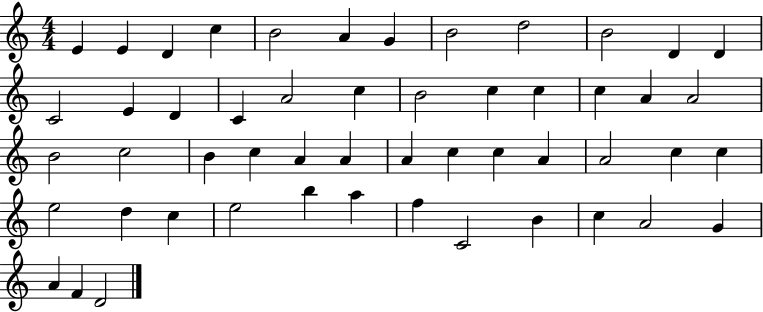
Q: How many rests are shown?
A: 0